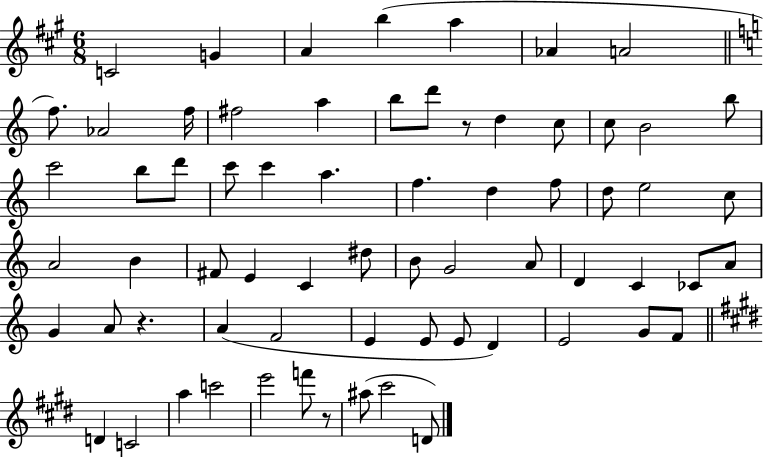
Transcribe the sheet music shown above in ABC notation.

X:1
T:
M:6/8
L:1/8
K:A
=C4 =G2 | A2 (b2 a2 | _A2 =A4 ||
K:Am
f3/2) _A4 f/2 | ^f4 a2 | b d' z d2 c | c B4 b |
c'4 b d' | c' c'2 a3 | f3 d2 f | d e4 c |
A4 B2 | ^F E2 C2 ^d | B G4 A | D2 C2 _C A |
G2 A z3 | (A2 F4 | E2 E E D2) | E4 G F ||
K:E
=D2 =C4 | a2 =c'4 | e'4 =f' z | (^a c'4 =D) |]